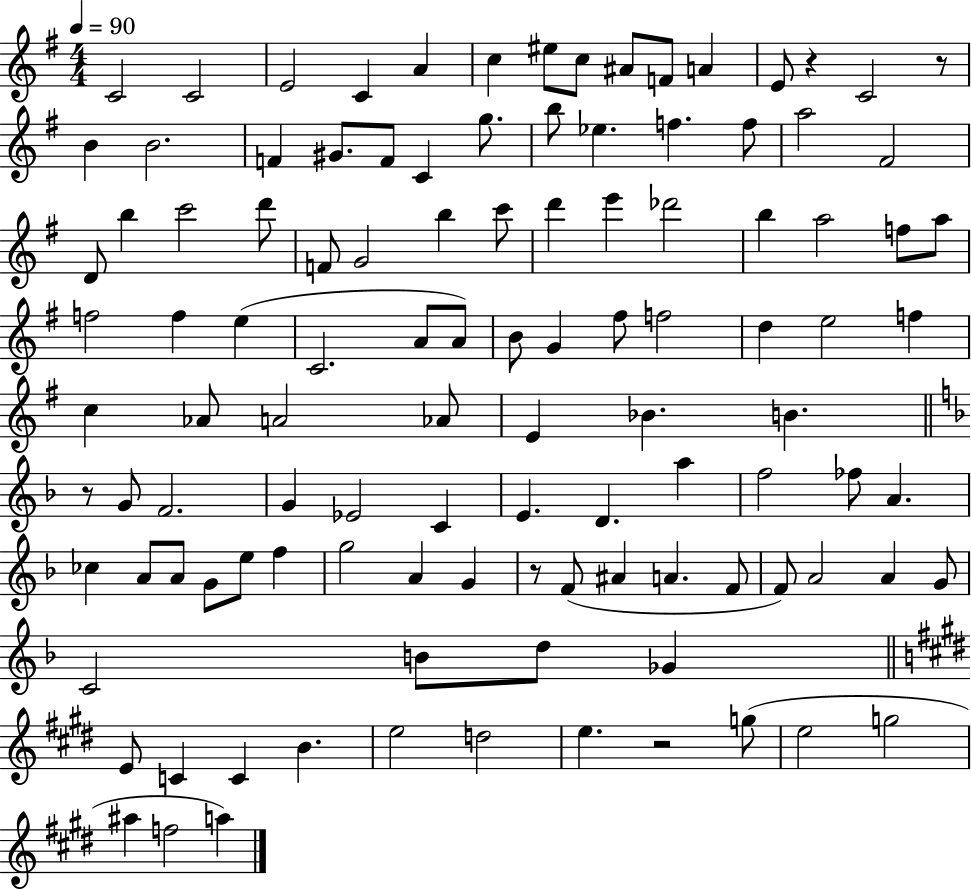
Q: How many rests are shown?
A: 5